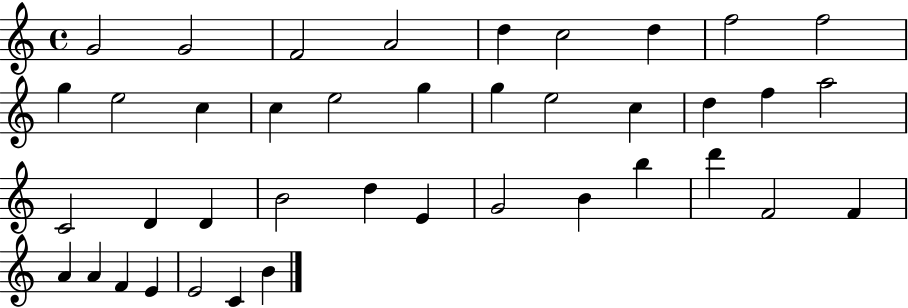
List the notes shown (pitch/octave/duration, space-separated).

G4/h G4/h F4/h A4/h D5/q C5/h D5/q F5/h F5/h G5/q E5/h C5/q C5/q E5/h G5/q G5/q E5/h C5/q D5/q F5/q A5/h C4/h D4/q D4/q B4/h D5/q E4/q G4/h B4/q B5/q D6/q F4/h F4/q A4/q A4/q F4/q E4/q E4/h C4/q B4/q